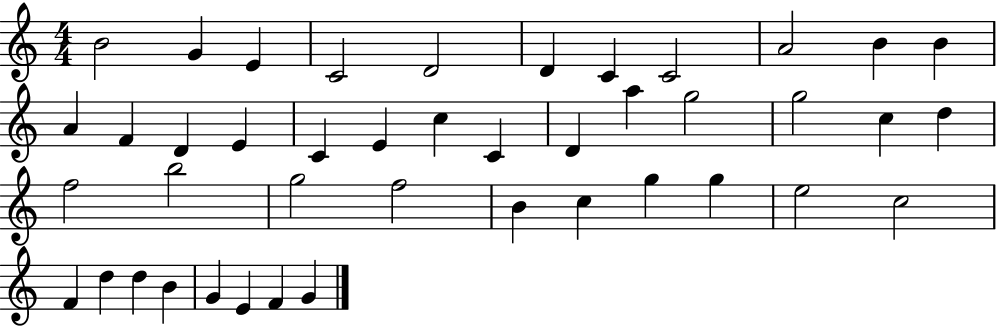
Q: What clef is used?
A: treble